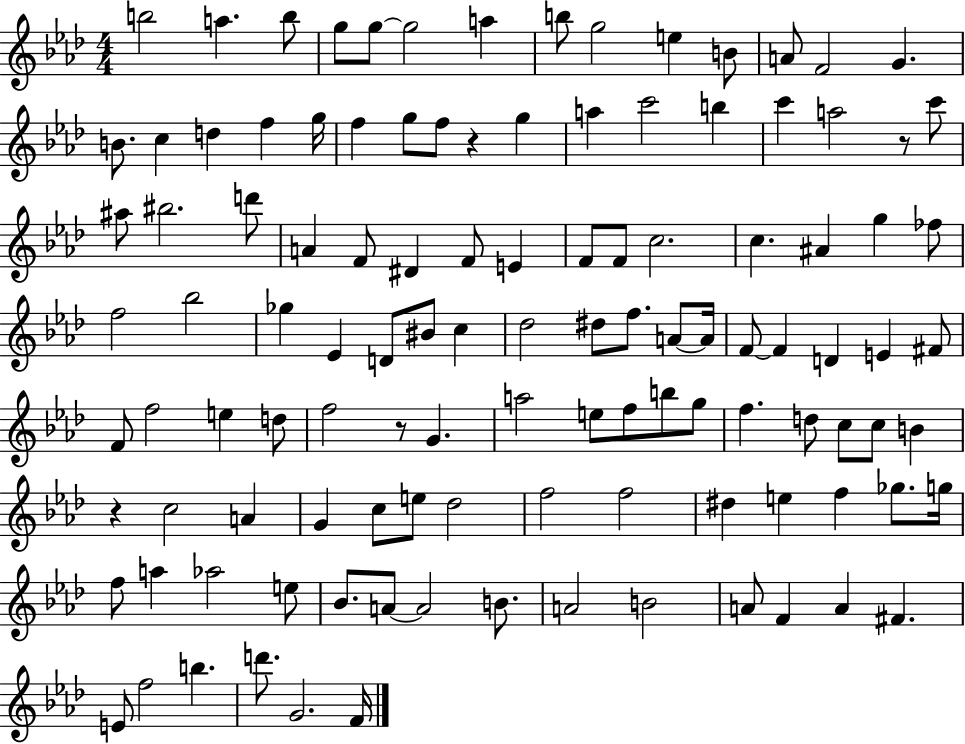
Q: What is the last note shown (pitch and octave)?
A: F4